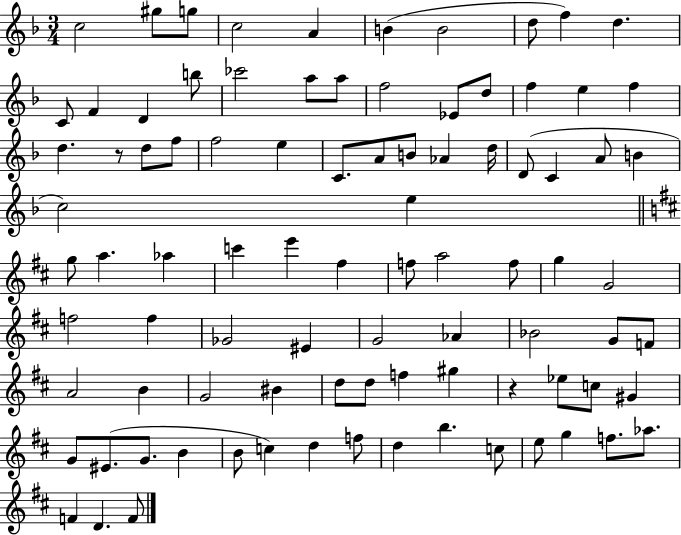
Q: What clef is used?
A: treble